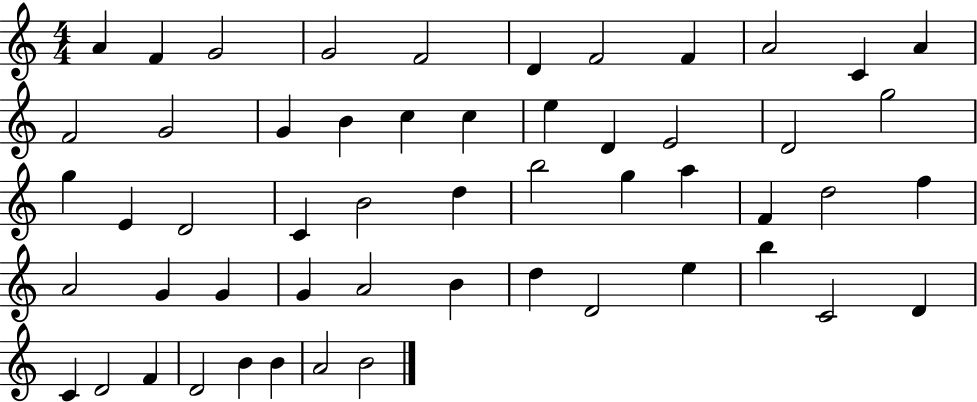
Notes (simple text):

A4/q F4/q G4/h G4/h F4/h D4/q F4/h F4/q A4/h C4/q A4/q F4/h G4/h G4/q B4/q C5/q C5/q E5/q D4/q E4/h D4/h G5/h G5/q E4/q D4/h C4/q B4/h D5/q B5/h G5/q A5/q F4/q D5/h F5/q A4/h G4/q G4/q G4/q A4/h B4/q D5/q D4/h E5/q B5/q C4/h D4/q C4/q D4/h F4/q D4/h B4/q B4/q A4/h B4/h